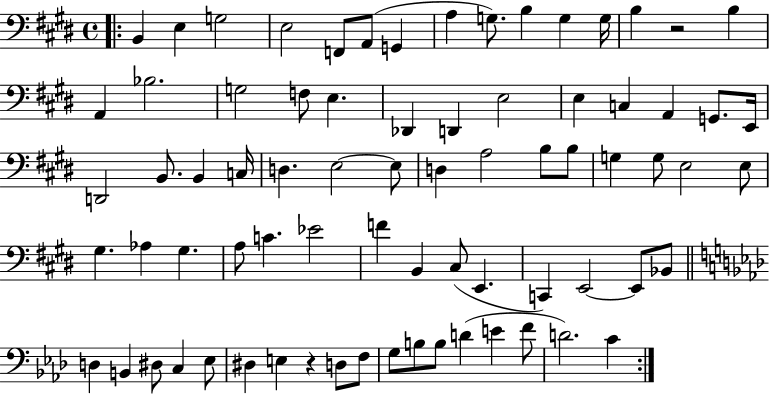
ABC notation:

X:1
T:
M:C
L:1/8
K:E clef=bass
|: B,,2 E,2 =G,4 | E,4 =F,, (A,, =G,,2 | A,2 =G,3/2) B,2 =G,2 =G,/2 | B,2 z4 B,2 |
A,,2 _B,6 | =G,4 =F, E,3 | _D,,2 =D,,2 E,4 | E,2 =C,2 A,,2 =G,,3/2 E,,/2 |
=D,,4 B,,3/2 B,,2 =C,/2 | =D,3 E,4- E, | =D,2 A,4 B, B, | =G,2 =G, E,4 E, |
G,3 _A,2 G,3 | A, =C3 _E4 | =F2 B,,2 (C, E,,3 | =C,,2) E,,4- E,, _B,, ||
K:Ab clef=bass
=D,2 =B,,2 ^D, C,2 E, | ^D,2 =E,2 z2 =D, F, | G, =B, =B, (=D2 =E2 F | =D6) C2 :|